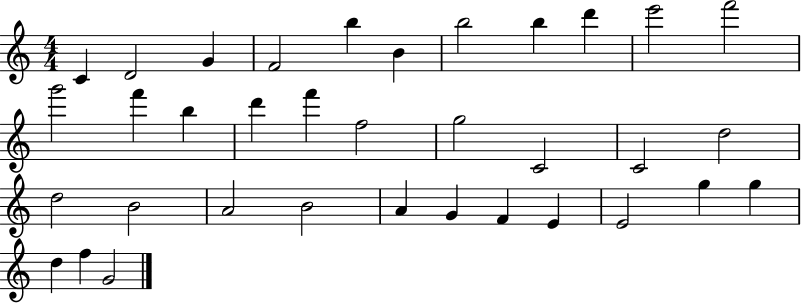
X:1
T:
M:4/4
L:1/8
K:C
C2 D4 G2 | F4 b2 B2 | b4 b2 d'2 | e'4 f'4 |
g'4 f'2 b2 | d'2 f'2 f4 | g4 C4 | C4 d4 |
d4 B4 | A4 B4 | A2 G2 F2 E2 | E4 g2 g2 |
d2 f2 G4 |]